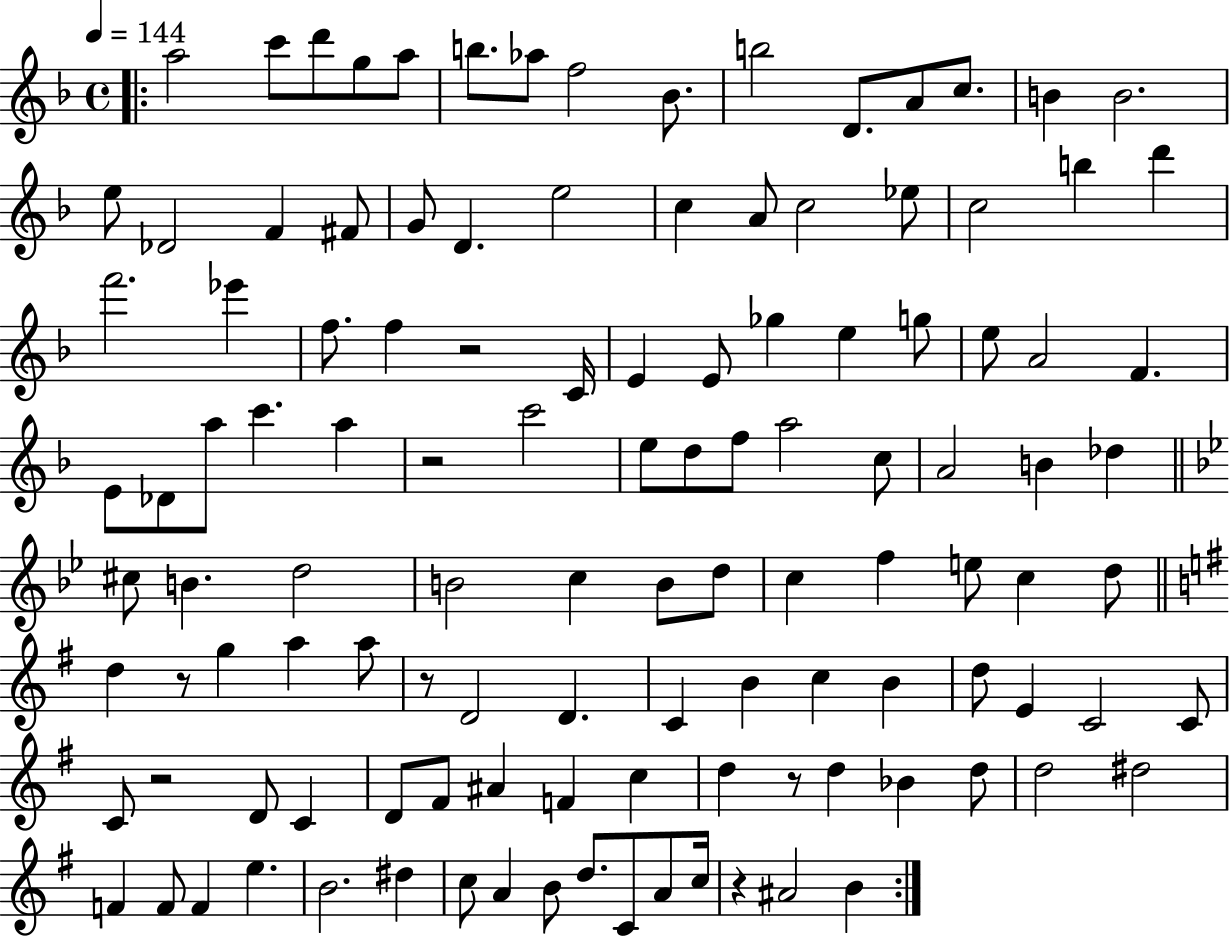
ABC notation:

X:1
T:
M:C
L:1/8
Q:1/4=144
K:F
|: a4 c' d' g a | =b3/2 _a f4 _B3/2 | =b4 D3/2 A c3/2 | =B2 =B6 |
e _D4 F2 ^F | G D3 e4 | c2 A c4 _e | c4 =b2 d'2 |
f'6 _e'2 | f3/2 f2 z4 C/2 | E2 E _g2 e2 =g | e A4 F3 |
E _D a c'3 a2 | z4 c'4 | e d f a4 c | A4 =B2 _d2 ||
K:Bb
^c =B3 d4 | =B4 c2 =B d | c2 f2 =e c2 d ||
K:G
d2 z g2 a2 a | z D4 D3 | C2 B2 c2 B2 | d E2 C4 C |
C z4 D C2 | D F ^A2 =F2 c2 | d2 z d2 _B2 d | d4 ^d4 |
=F2 =F =F2 e3 | B6 ^d2 | c A2 B d3/2 C A c/2 | z2 ^A4 B2 :|